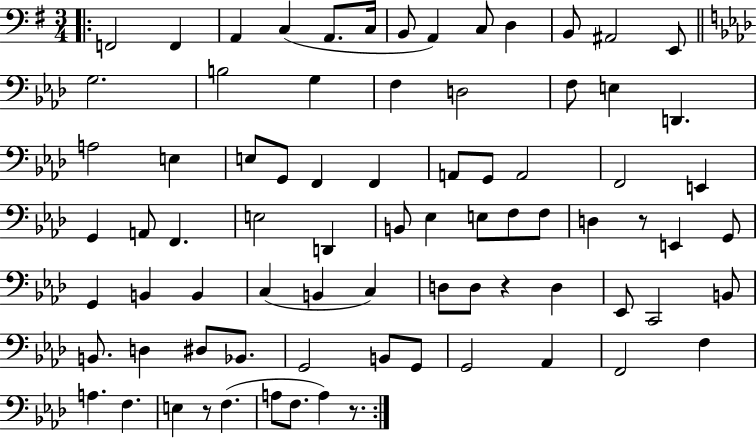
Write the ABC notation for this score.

X:1
T:
M:3/4
L:1/8
K:G clef=bass
|: =F,,4 =F,,2 | A,,2 (C,2 A,,3/2 C,/2 | B,, A,,2) C, D,2 | B,, ^A,,4 E,, ||
K:Fm clef=bass
G,6 | =B,4 G,2 | F,2 =D,4 | F, =E,2 =D,,3 |
=A,4 =E,2 | =E, G,, F,,2 F,,2 | =A,, G,, =A,,4 | F,,4 =E,,2 |
G,,2 =A,, F,,3 | =E,4 =D,,2 | =B,, E,2 =E, F, F, | =D,2 z =E,,2 G,, |
G,,2 =B,,2 =B,,2 | (C,2 =B,,2 C,2) | =D, =D, z2 =D,2 | E,, C,,4 =B,, |
=B,,3/2 =D,2 ^D, _B,,3/2 | G,,4 =B,, G,, | G,,4 A,,2 | F,,4 F,2 |
=A,3 F,3 | =E,2 z (F,3 | =A, F,3/2 =A,2) z3/2 :|